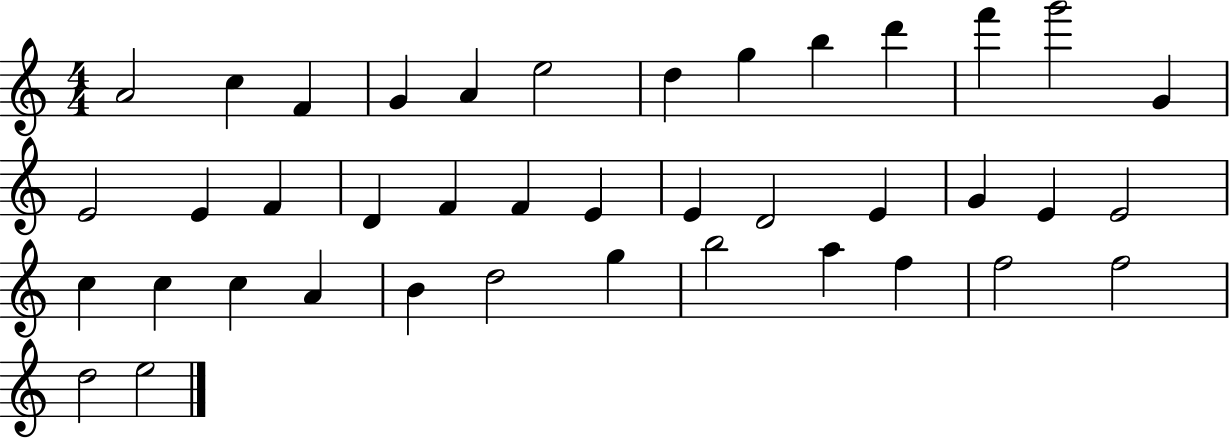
A4/h C5/q F4/q G4/q A4/q E5/h D5/q G5/q B5/q D6/q F6/q G6/h G4/q E4/h E4/q F4/q D4/q F4/q F4/q E4/q E4/q D4/h E4/q G4/q E4/q E4/h C5/q C5/q C5/q A4/q B4/q D5/h G5/q B5/h A5/q F5/q F5/h F5/h D5/h E5/h